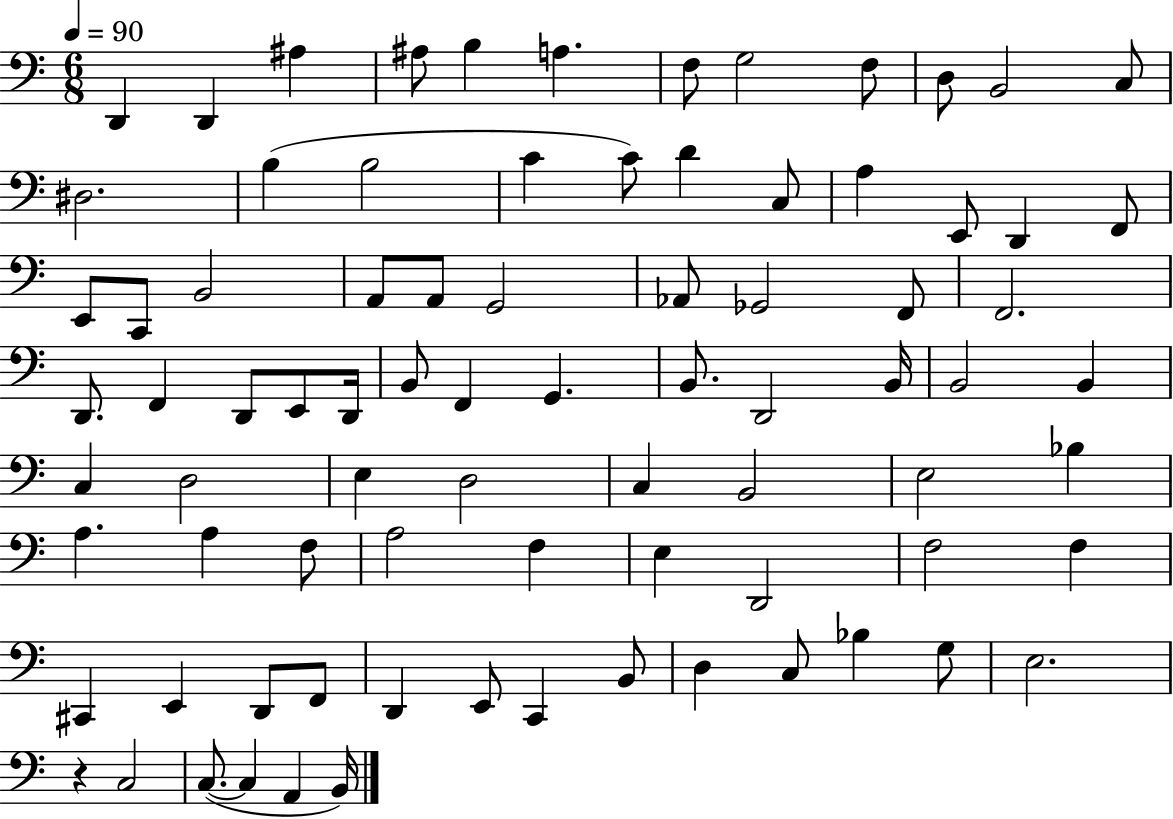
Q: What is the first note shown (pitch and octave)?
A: D2